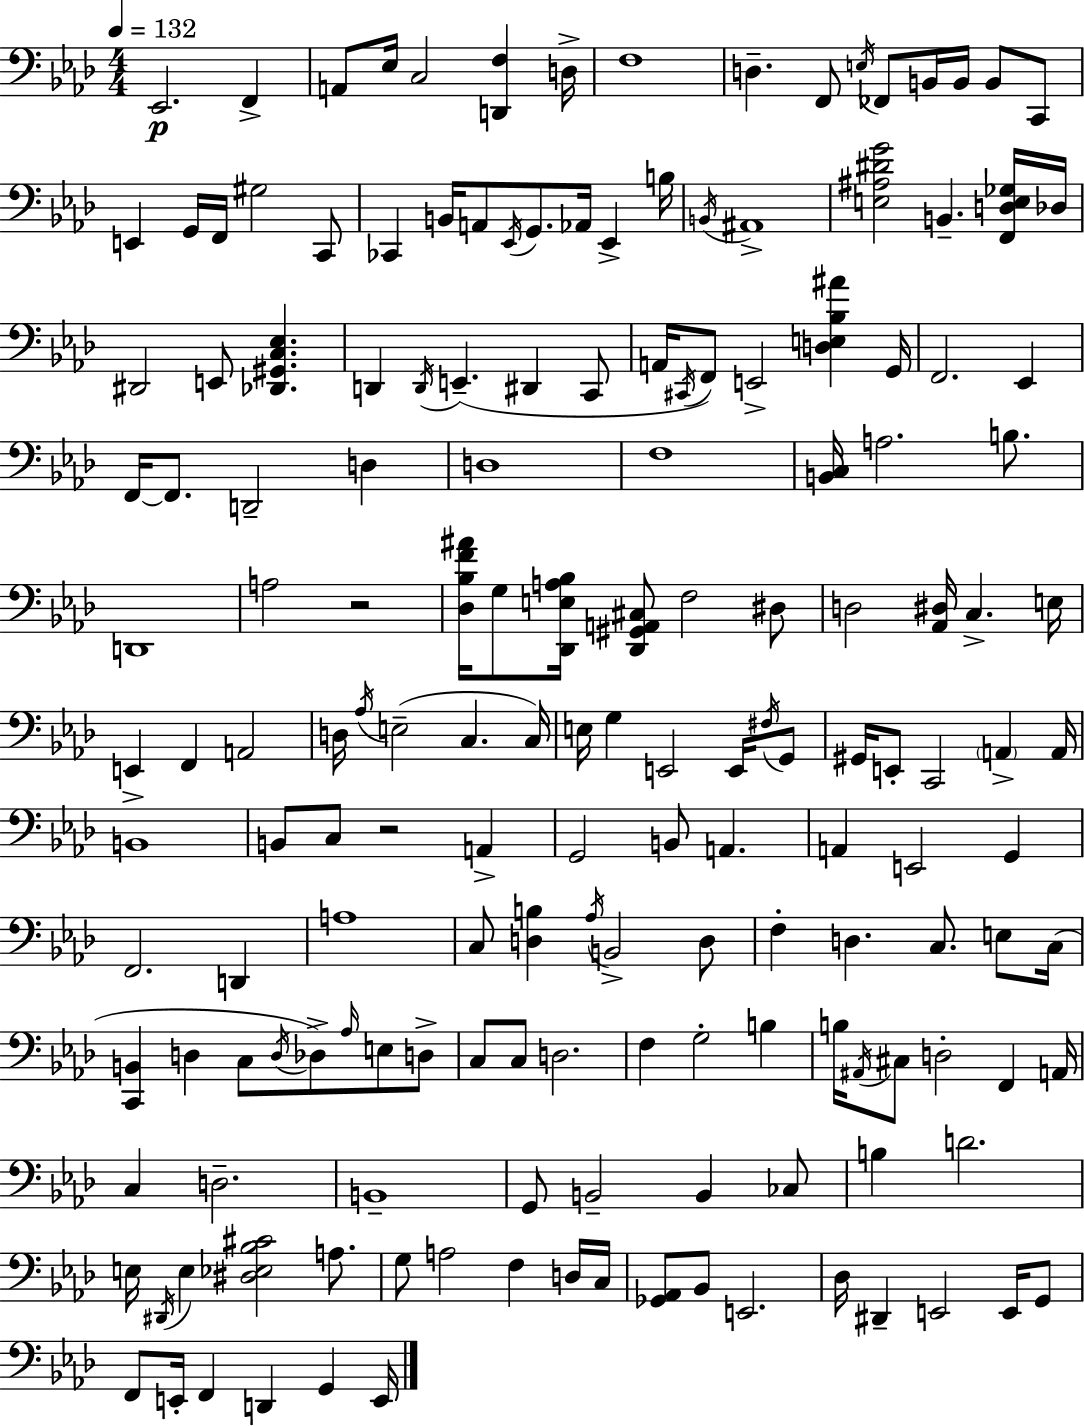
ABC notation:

X:1
T:
M:4/4
L:1/8
Q:1/4=132
K:Ab clef=bass
!p!E,,6 !accent!F,,2 | =A,, E,/2 C,4 [=D,,F,]2 !accent!=D,/2 | F,8 | !tenuto!=D,3 F,, {/=E,/2} _F,, =B,,/2 =B,,/2 =B,, C,, |
=E,,2 G,,/2 F,,/2 ^G,4 C,, | _C,,2 =B,,/2 =A,, {/E,,/2} G,,3/2 _A,,/2 !accent!E,,2 =B,/2 | {/=B,,/2} !accent!^A,,8 | [=E,^A,^DG]4 !tenuto!=B,,3 [F,,=D,=E,_G,]/2 _D,/2 |
^D,,4 =E,, [_D,,^G,,C,_E,]3 | =D,,2 {/=D,,/2} (!tenuto!=E,,3 ^D,,2 C,, | =A,,/2 {/^C,,/2} F,,) !accent!=E,,4 [=D,=E,B,^A]2 G,,/2 | F,,6 E,,2 |
F,,/2- F,,3/2 !tenuto!=D,,4 =D,2 | =D,8 | F,8 | [=B,,C,]/2 =A,6 =B,3/2 |
=D,,8 | =A,4 z4 | [D,B,F^A]/2 G, [D,,=E,=A,B,]/2 [D,,^G,,=A,,^C,] F,4 ^D, | =D,4 [A,,^D,]/2 !accent!C,3 =E,/2 |
!accent!=E,,2 F,,2 =A,,4 | =D,/2 {/A,/2} (!tenuto!=E,4 C,3 C,/2) | =E,/2 G,2 =E,,4 =E,,/2 {/^F,/2} G,, | ^G,,/2 .=E,, C,,4 !accent!=A,,2 =A,,/2 |
=B,,8 | =B,, C, z4 !accent!=A,,2 | G,,4 =B,, =A,,3 | =A,,2 =E,,4 G,,2 |
F,,6 =D,,2 | =A,8 | C, [=D,=B,]2 {/A,/2} !accent!=B,,4 =D, | .F,2 =D,3 C,3/2 =E, (C,/2 |
[C,,=B,,]2 =D,2 C, {/=D,/2} !accent!_D,) {A,/2} =E, !accent!=D, | C, C, =D,6 | F,2 .G,4 =B,2 | =B,/2 {/^A,,/2} ^C, .=D,4 F,,2 =A,,/2 |
C,2 !tenuto!=D,6 | !tenuto!=B,,8 | G,, !tenuto!=B,,4 =B,,2 _C, | =B,2 =D6 |
=E,/2 {/^D,,/2} =E,2 [^D,_E,B,^C]4 =A,3/2 | G, =A,4 F,2 =D,/2 C,/2 | [_G,,A,,] B,, =E,,6 | D,/2 !tenuto!^D,,2 =E,,4 =E,,/2 G,, |
F,, .=E,,/2 F,,2 =D,,2 G,,2 =E,,/2 |]